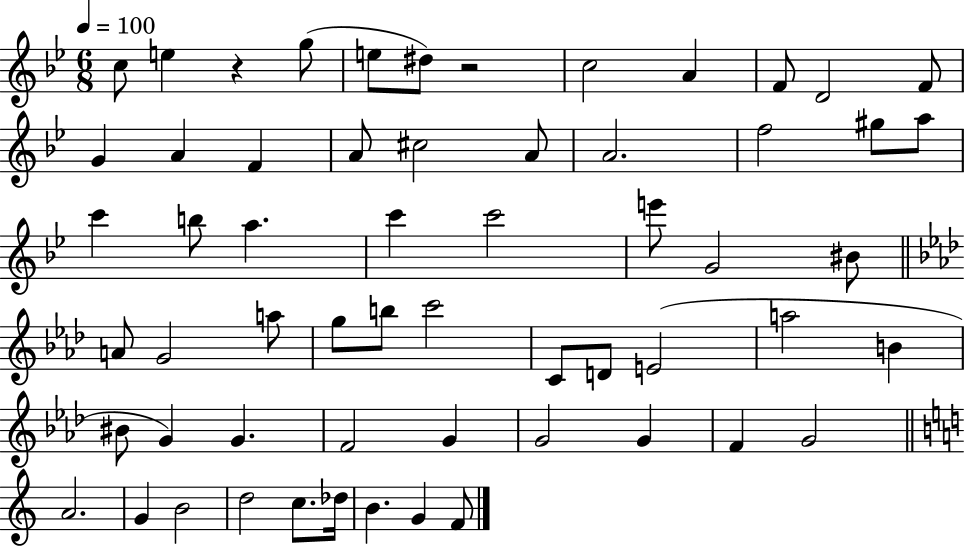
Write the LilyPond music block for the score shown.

{
  \clef treble
  \numericTimeSignature
  \time 6/8
  \key bes \major
  \tempo 4 = 100
  c''8 e''4 r4 g''8( | e''8 dis''8) r2 | c''2 a'4 | f'8 d'2 f'8 | \break g'4 a'4 f'4 | a'8 cis''2 a'8 | a'2. | f''2 gis''8 a''8 | \break c'''4 b''8 a''4. | c'''4 c'''2 | e'''8 g'2 bis'8 | \bar "||" \break \key f \minor a'8 g'2 a''8 | g''8 b''8 c'''2 | c'8 d'8 e'2( | a''2 b'4 | \break bis'8 g'4) g'4. | f'2 g'4 | g'2 g'4 | f'4 g'2 | \break \bar "||" \break \key c \major a'2. | g'4 b'2 | d''2 c''8. des''16 | b'4. g'4 f'8 | \break \bar "|."
}